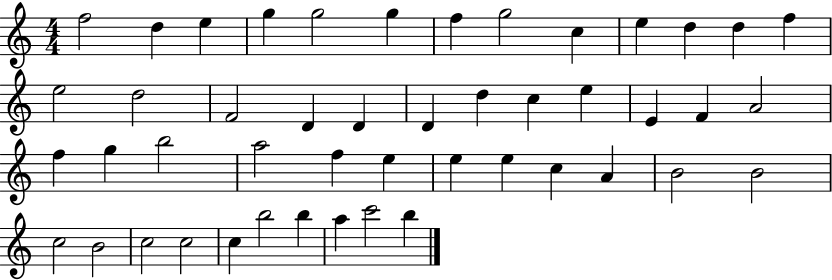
X:1
T:
M:4/4
L:1/8
K:C
f4 d2 e2 | g2 g4 g2 | f2 g4 c2 | e2 d2 d2 f2 |
e4 d4 | F4 D2 D2 | D2 d2 c2 e2 | E2 F2 A4 |
f2 g2 b4 | a4 f2 e2 | e2 e2 c2 A2 | B4 B4 |
c4 B4 | c4 c4 | c2 b4 b2 | a2 c'4 b2 |]